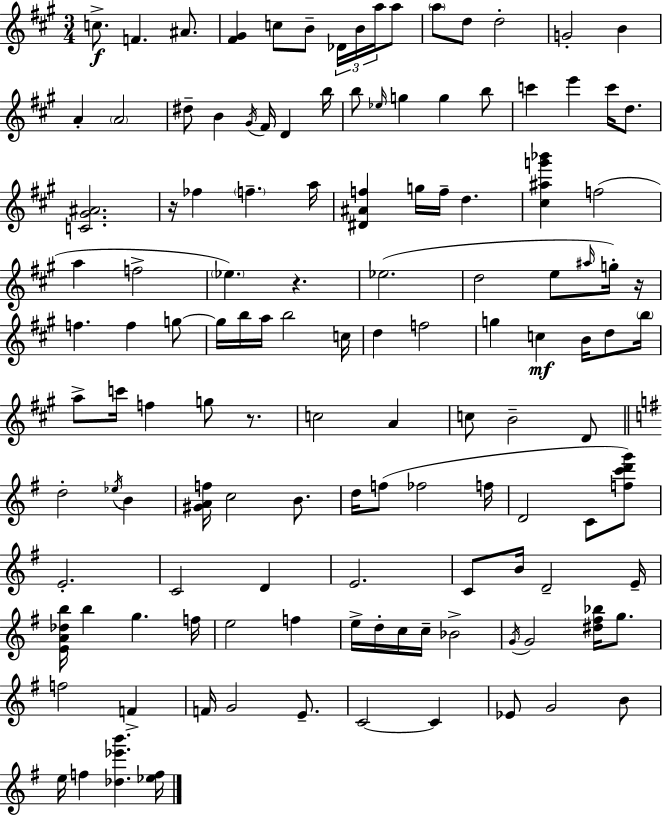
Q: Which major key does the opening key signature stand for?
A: A major